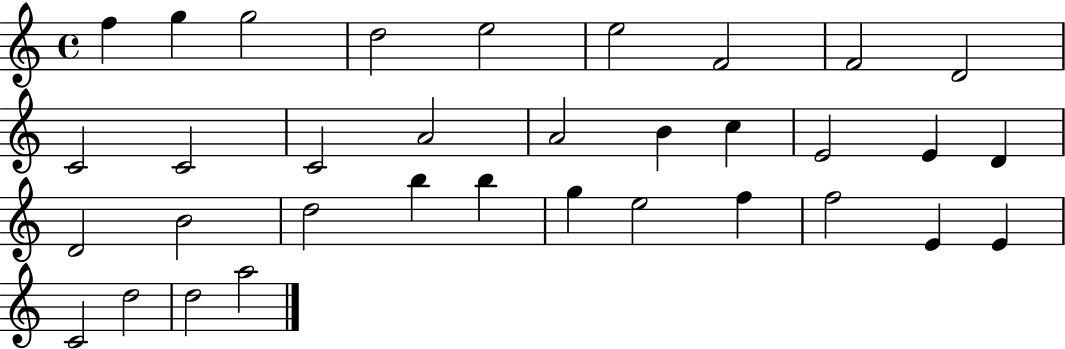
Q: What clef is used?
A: treble